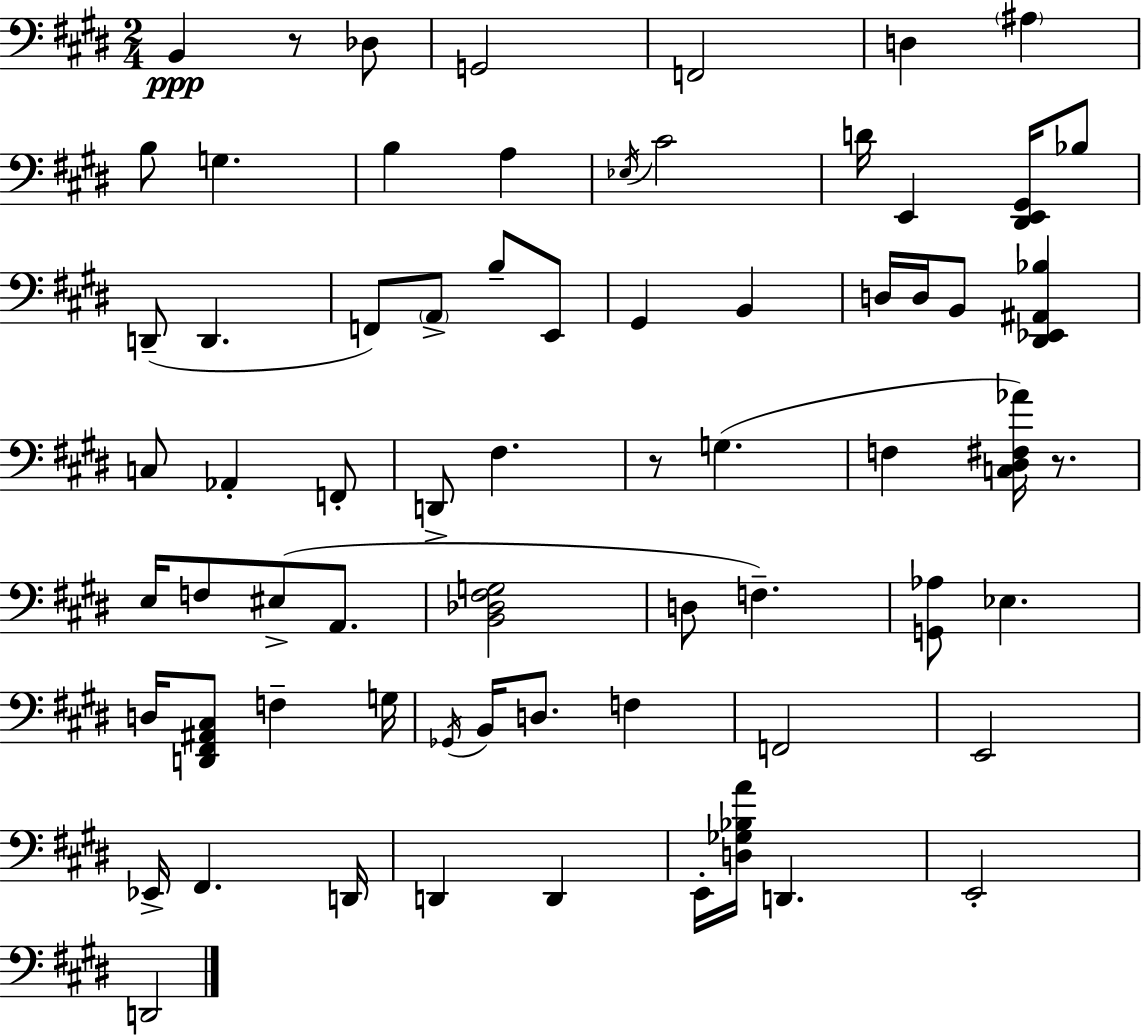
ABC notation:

X:1
T:
M:2/4
L:1/8
K:E clef=bass
!ppp!B,,2 z _D, | =G,,4 | =F,,4 | =D,2 ^A,2 |
B, =G,3 | B,2 A,2 | {/_E,/2} C4 | =D/2 E,,2 [^D,,E,,G,,]/2 _B, |
(!tenuto!=D,, =D,,3 | =F,,) !accent!A,, !tenuto!B, E,, | G,,2 B,,2 | =D,/2 =D,/2 B,, [^D,,_E,,^A,,_B,]2 |
=C, ._A,,2 .=F,, | !accent!=D,, F,3 | z (=G,3 | =F,2 [=C,D,^F,_A]/2) z3/2 |
E,/2 =F, (!accent!^E, A,,3/2 | [B,,_D,F,=G,]4 | =D, !tenuto!=F,3) | [=G,,_A,] _E,3 |
=D,/2 [=D,,F,,^A,,C,] !tenuto!=F,2 =G,/2 | {/_G,,/2} B,,/2 =D,3/2 =F,2 | =F,,4 | E,,4 |
!accent!_E,,/2 F,,3 =D,,/2 | =D,,2 =D,,2 | .E,,/2 [=D,_G,_B,A]/2 =D,,3 | .E,,4 |
=D,,4 |]